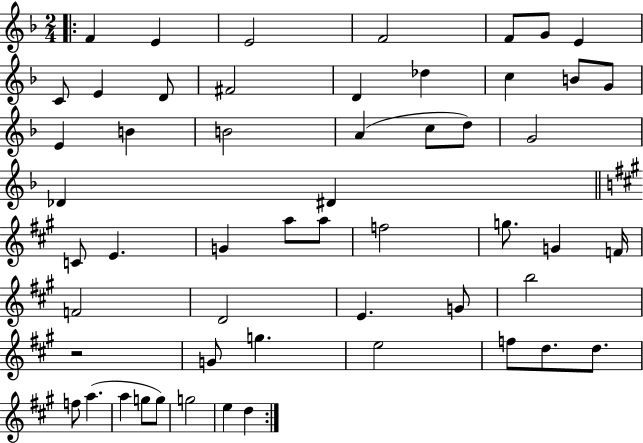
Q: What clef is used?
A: treble